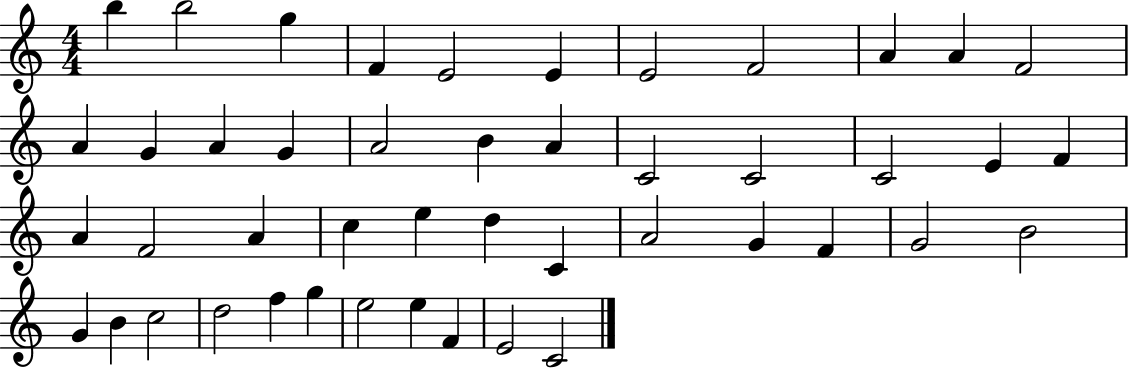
{
  \clef treble
  \numericTimeSignature
  \time 4/4
  \key c \major
  b''4 b''2 g''4 | f'4 e'2 e'4 | e'2 f'2 | a'4 a'4 f'2 | \break a'4 g'4 a'4 g'4 | a'2 b'4 a'4 | c'2 c'2 | c'2 e'4 f'4 | \break a'4 f'2 a'4 | c''4 e''4 d''4 c'4 | a'2 g'4 f'4 | g'2 b'2 | \break g'4 b'4 c''2 | d''2 f''4 g''4 | e''2 e''4 f'4 | e'2 c'2 | \break \bar "|."
}